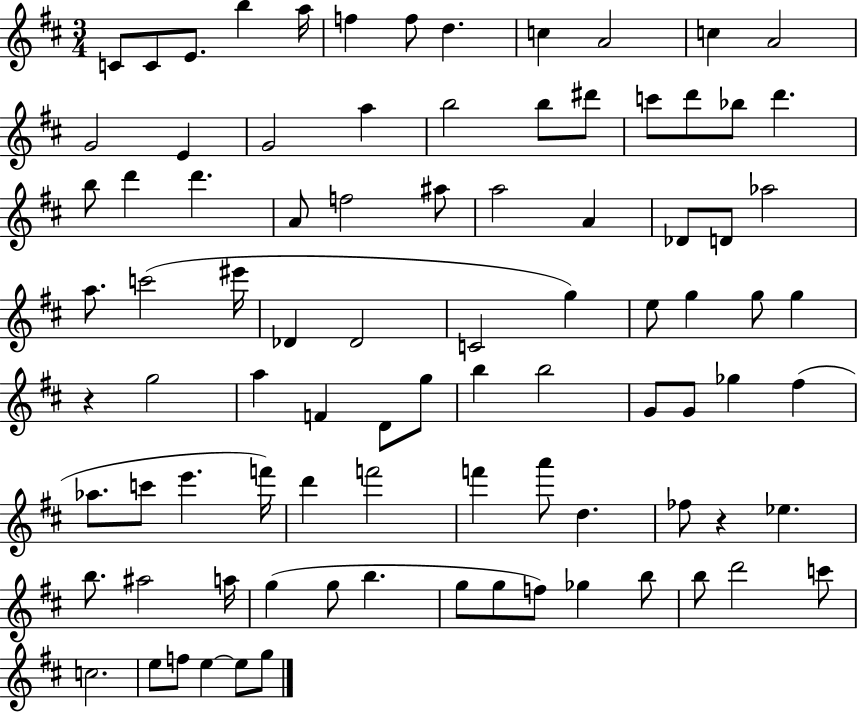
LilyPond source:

{
  \clef treble
  \numericTimeSignature
  \time 3/4
  \key d \major
  c'8 c'8 e'8. b''4 a''16 | f''4 f''8 d''4. | c''4 a'2 | c''4 a'2 | \break g'2 e'4 | g'2 a''4 | b''2 b''8 dis'''8 | c'''8 d'''8 bes''8 d'''4. | \break b''8 d'''4 d'''4. | a'8 f''2 ais''8 | a''2 a'4 | des'8 d'8 aes''2 | \break a''8. c'''2( eis'''16 | des'4 des'2 | c'2 g''4) | e''8 g''4 g''8 g''4 | \break r4 g''2 | a''4 f'4 d'8 g''8 | b''4 b''2 | g'8 g'8 ges''4 fis''4( | \break aes''8. c'''8 e'''4. f'''16) | d'''4 f'''2 | f'''4 a'''8 d''4. | fes''8 r4 ees''4. | \break b''8. ais''2 a''16 | g''4( g''8 b''4. | g''8 g''8 f''8) ges''4 b''8 | b''8 d'''2 c'''8 | \break c''2. | e''8 f''8 e''4~ e''8 g''8 | \bar "|."
}